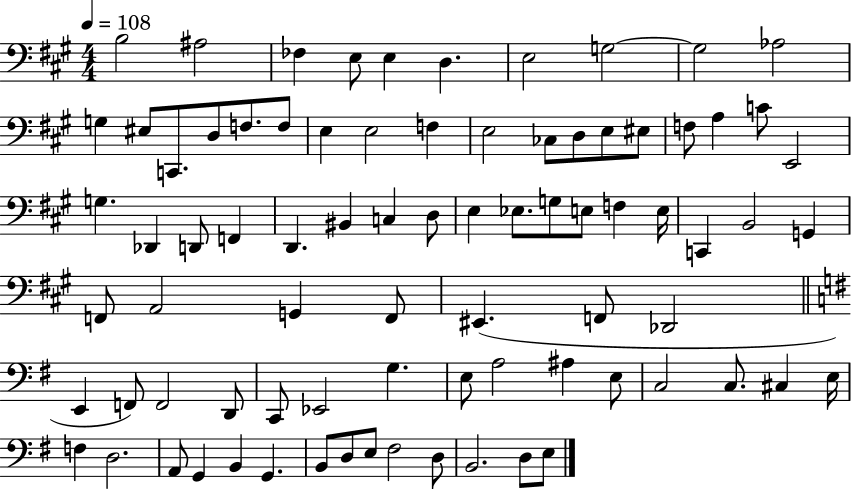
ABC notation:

X:1
T:
M:4/4
L:1/8
Q:1/4=108
K:A clef=bass
B,4 ^A,4 | _F,2 E, E,2 D,3 | E,4 =G,4- | =G,4 _A,4 |
=G,2 ^E, =C,,3/2 D, =F,3/2 =F, | E,2 E,4 =F,2 | E,4 _C, D, E, ^E, | =F, A,2 =C E,,4 |
=G,3 _D,,2 =D,, =F,,2 | D,,3 ^B,,2 =C,2 D, | E,2 _E,3/2 =G, =E, =F,2 =E,/2 | =C,,2 B,,4 =G,,2 |
=F,, A,,4 =G,,2 =F,, | (^E,,3 =F,, _D,,4 ||
K:G clef=bass
E,,2 =F,,) =F,,4 D,, | C,, _E,,4 G,3 | E, A,4 ^A,2 E, | C,4 C,3/2 ^C,2 E,/2 |
=F,2 D,6 | A,, G,,2 B,,2 G,,3 | B,, D, E, F,4 D, | B,,6 D, E, |]